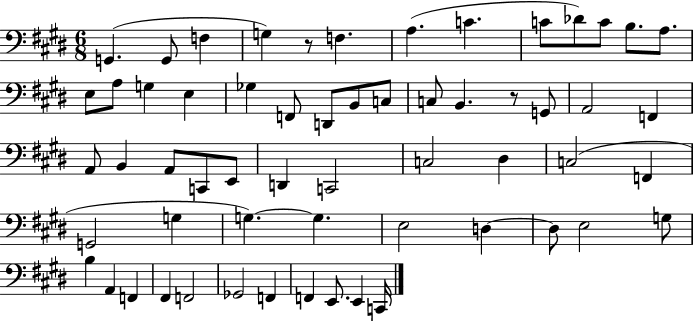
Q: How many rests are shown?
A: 2